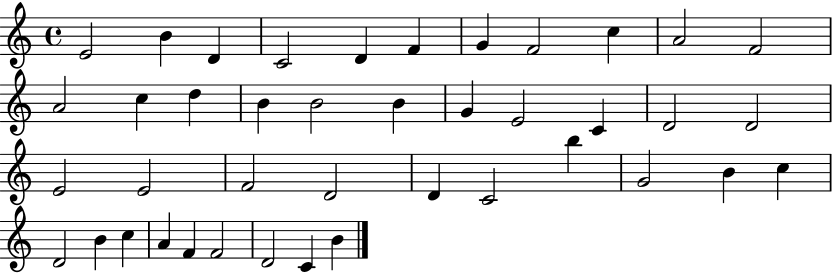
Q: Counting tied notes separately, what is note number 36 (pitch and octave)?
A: A4